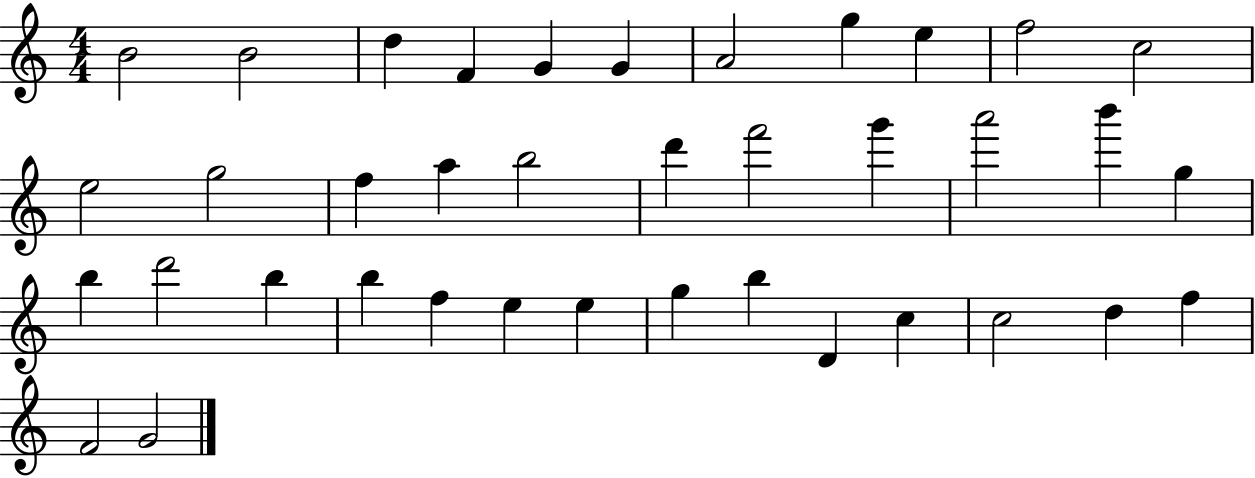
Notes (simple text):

B4/h B4/h D5/q F4/q G4/q G4/q A4/h G5/q E5/q F5/h C5/h E5/h G5/h F5/q A5/q B5/h D6/q F6/h G6/q A6/h B6/q G5/q B5/q D6/h B5/q B5/q F5/q E5/q E5/q G5/q B5/q D4/q C5/q C5/h D5/q F5/q F4/h G4/h